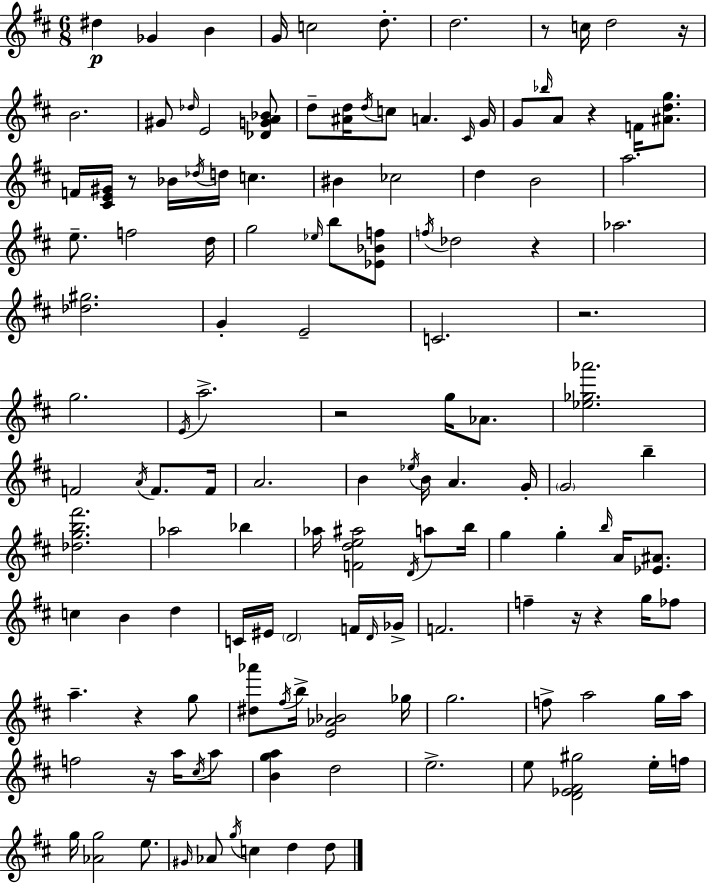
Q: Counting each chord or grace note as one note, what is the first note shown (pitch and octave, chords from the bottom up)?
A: D#5